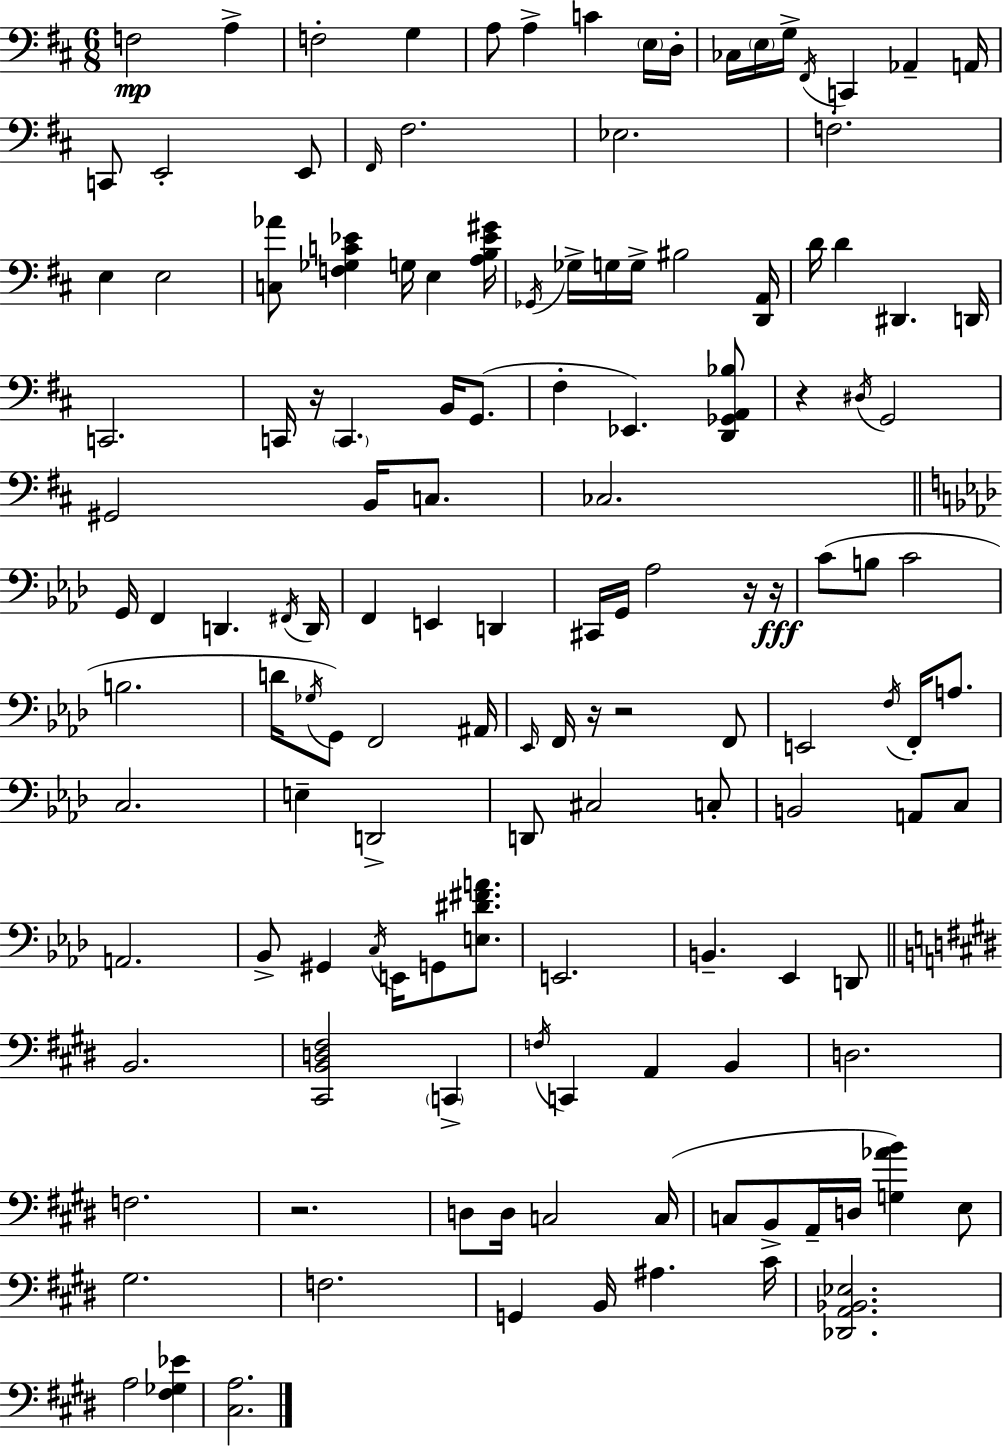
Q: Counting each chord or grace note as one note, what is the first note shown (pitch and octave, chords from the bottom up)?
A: F3